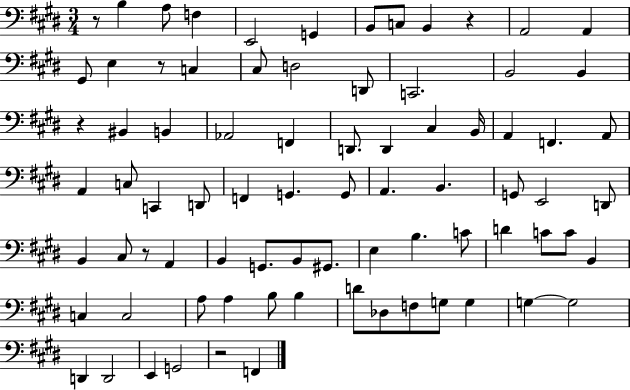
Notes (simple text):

R/e B3/q A3/e F3/q E2/h G2/q B2/e C3/e B2/q R/q A2/h A2/q G#2/e E3/q R/e C3/q C#3/e D3/h D2/e C2/h. B2/h B2/q R/q B#2/q B2/q Ab2/h F2/q D2/e. D2/q C#3/q B2/s A2/q F2/q. A2/e A2/q C3/e C2/q D2/e F2/q G2/q. G2/e A2/q. B2/q. G2/e E2/h D2/e B2/q C#3/e R/e A2/q B2/q G2/e. B2/e G#2/e. E3/q B3/q. C4/e D4/q C4/e C4/e B2/q C3/q C3/h A3/e A3/q B3/e B3/q D4/e Db3/e F3/e G3/e G3/q G3/q G3/h D2/q D2/h E2/q G2/h R/h F2/q